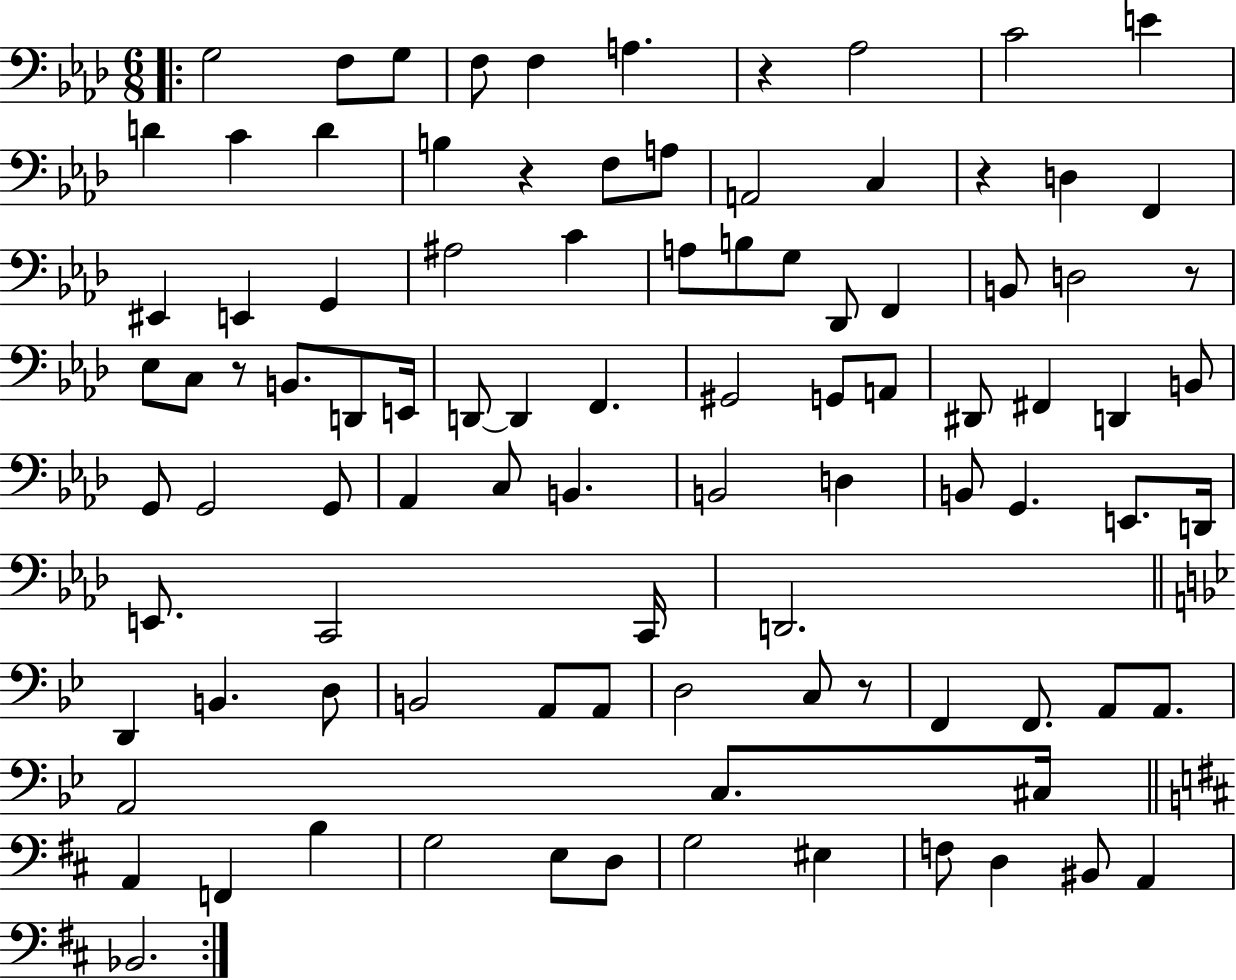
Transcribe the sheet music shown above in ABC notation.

X:1
T:
M:6/8
L:1/8
K:Ab clef=bass
|: G,4 F, G, | F, F,2 =A,3 | z2 A,4 | C4 =E2 |
=D2 C2 =D2 | =B,2 z2 F, =A, | =A,,4 C,2 | z2 =D,2 F,,2 |
^E,,2 =E,,2 G,,2 | ^A,4 C2 | =A, =B, G, D,, F,,2 | =B,, =D,4 z |
E, C, z =B,,3/2 =D,, =E,,/2 | =D,,- =D,,2 F,,3 | ^G,,4 =G,, =A,, | ^D,, ^F,,2 =D,,2 =B,, |
G,, G,,4 G,, | A,,2 C, =B,,3 | =B,,4 =D,2 | =B,, G,,3 =E,,3/2 =D,,/2 |
=E,,3/2 C,,4 C,,/2 | =D,,6 ||
K:Bb clef=bass
D,,2 =B,,3 D, | =B,,4 A,, A,, | D,4 C, z | F,,2 F,,3/2 A,, A,,3/2 |
A,,4 C,3/2 ^C,/2 ||
K:Bm clef=bass
A,,2 =F,,2 B,2 | G,4 E, D, | G,4 ^E,2 | =F, D,2 ^B,, A,,2 |
_B,,6 :|